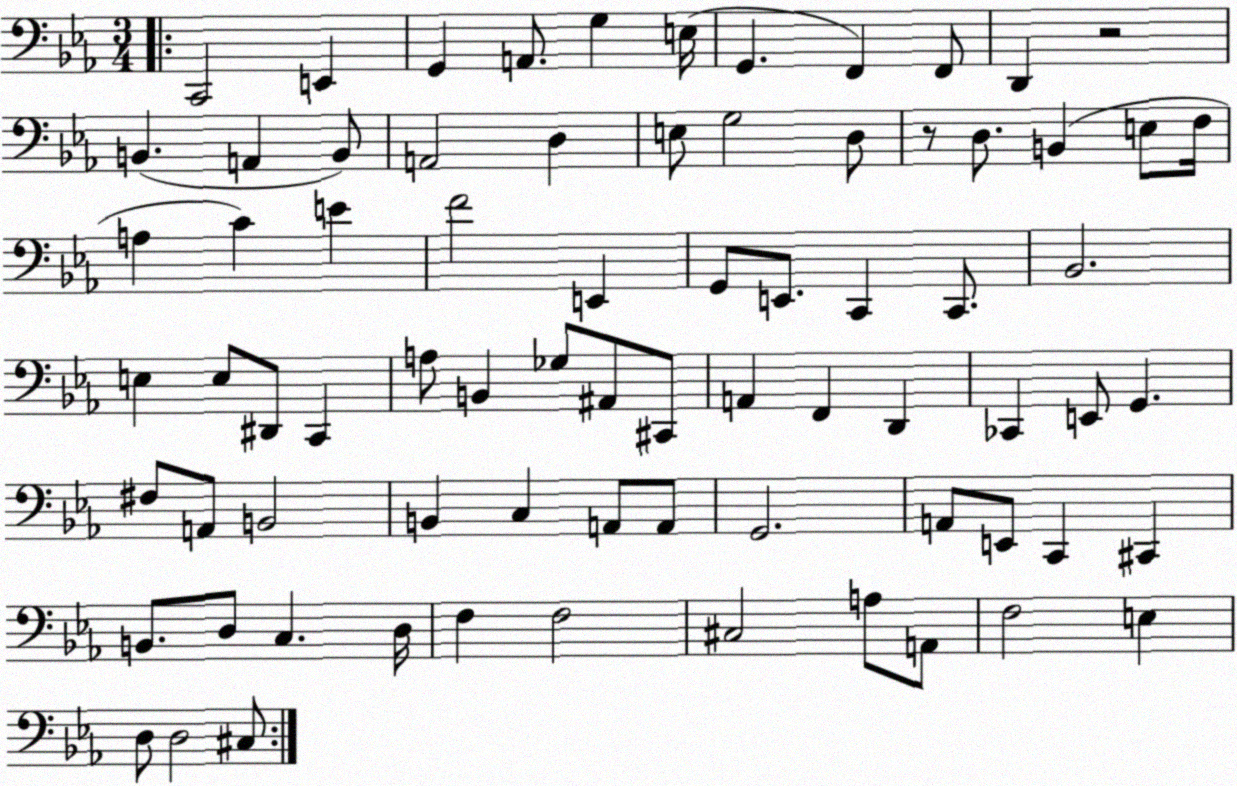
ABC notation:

X:1
T:
M:3/4
L:1/8
K:Eb clef=bass
|: C,,4 =E,,2 | G,,2 =A,,3/2 G,2 (=E,/2 | G,,3 F,,2) F,, | D,,2 z4 |
(=B,,3 =A,,2 =B,,) | =A,,4 D,2 | =E, G,4 D, | z D,3/2 (=B,,2 =E, F,/2 |
=A,2 C2) =E2 | F4 =E,,2 | G,, =E,,3/2 C,,2 C,,3/2 | B,,6 |
=E,2 =E, ^D,, C,,2 | =A, =B,,2 _G, ^A,, ^C,, | =A,,2 F,,2 D,,2 | _C,,2 =E,, G,,3 |
^F, =A,, =B,,4 | =B,,2 C,2 =A,, =A,, | G,,6 | =A,, =E,, C,,2 ^C,,2 |
=B,,3/2 D, C,3 D,/2 | F,2 F,4 | ^C,4 =A, =A,, | F,4 =E,2 |
D, D,4 ^C, :|